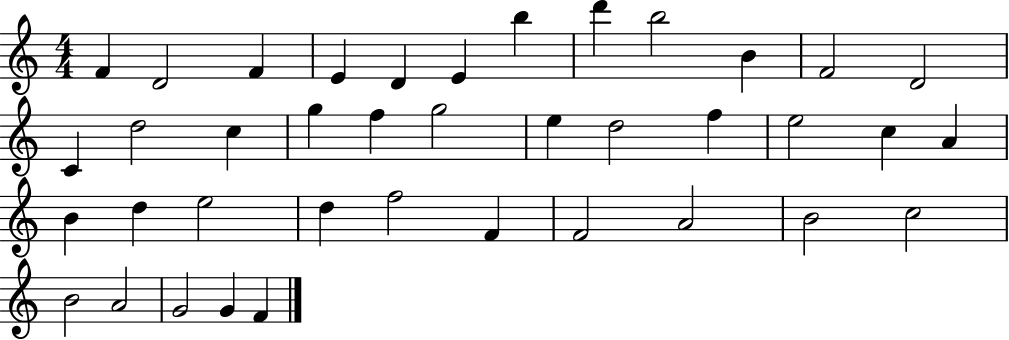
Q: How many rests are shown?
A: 0